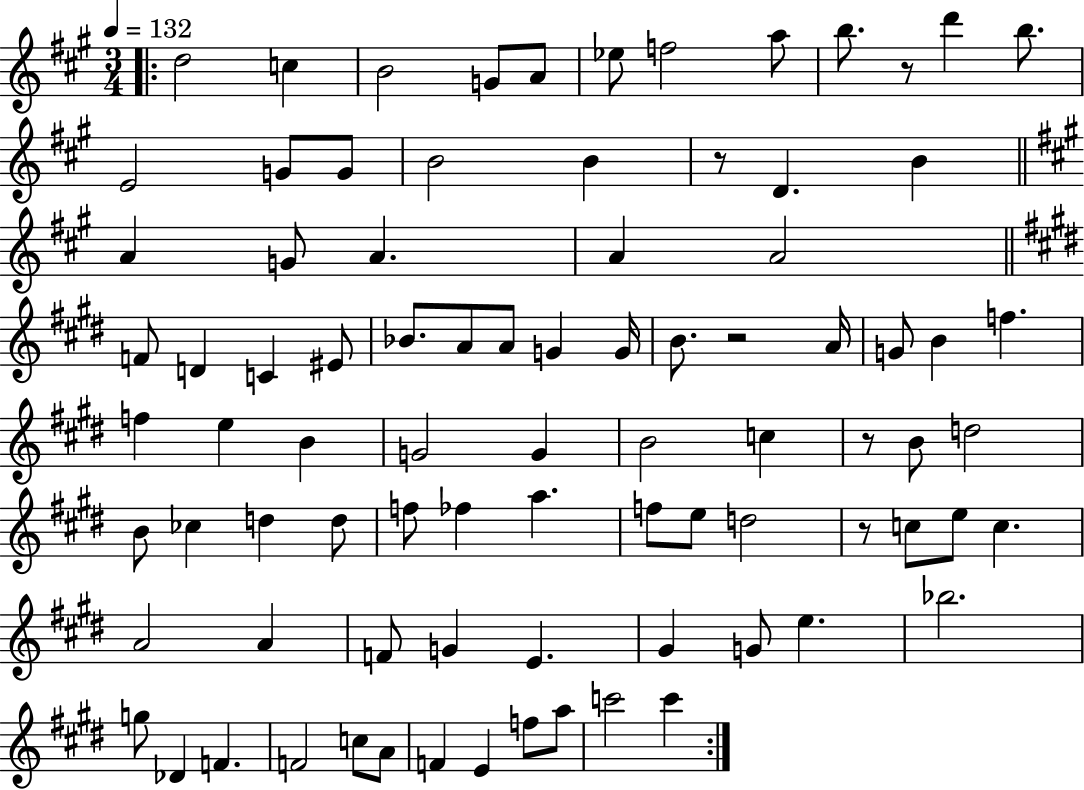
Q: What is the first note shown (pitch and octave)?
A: D5